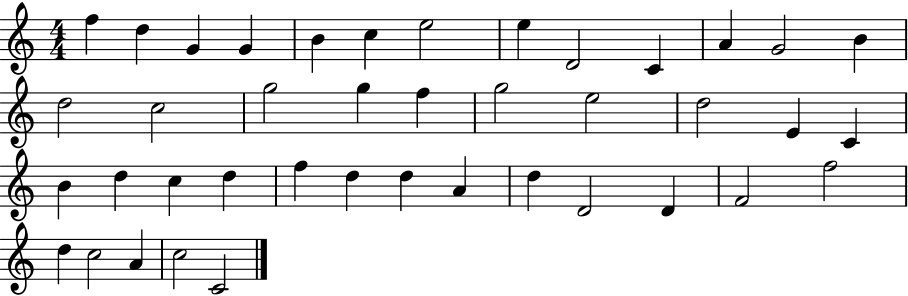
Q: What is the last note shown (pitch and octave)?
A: C4